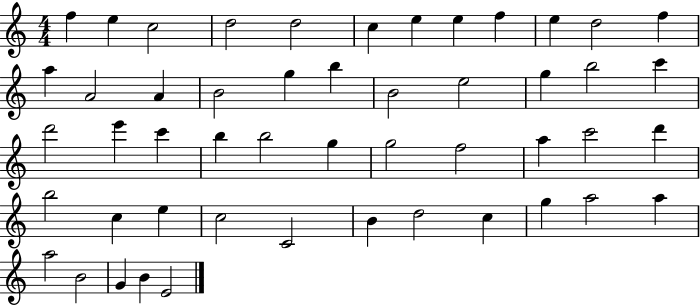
F5/q E5/q C5/h D5/h D5/h C5/q E5/q E5/q F5/q E5/q D5/h F5/q A5/q A4/h A4/q B4/h G5/q B5/q B4/h E5/h G5/q B5/h C6/q D6/h E6/q C6/q B5/q B5/h G5/q G5/h F5/h A5/q C6/h D6/q B5/h C5/q E5/q C5/h C4/h B4/q D5/h C5/q G5/q A5/h A5/q A5/h B4/h G4/q B4/q E4/h